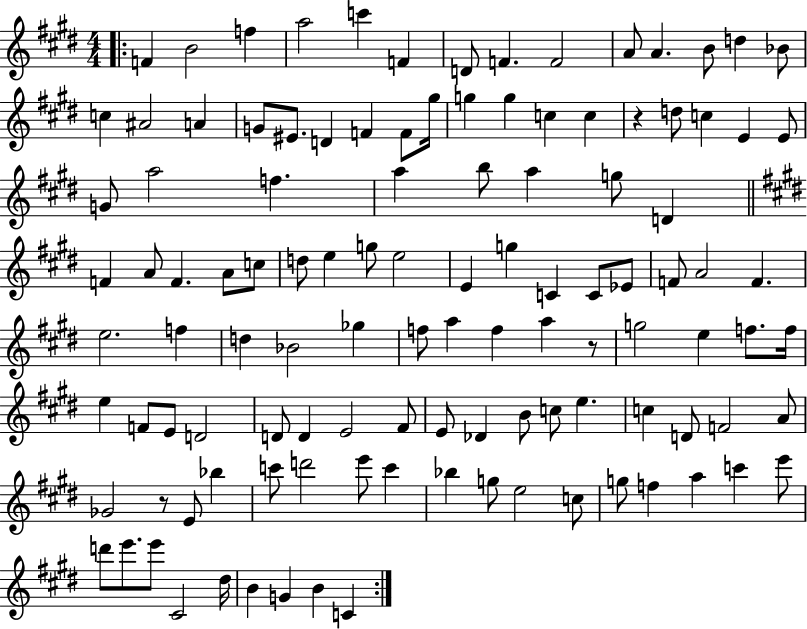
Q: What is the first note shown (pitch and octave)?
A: F4